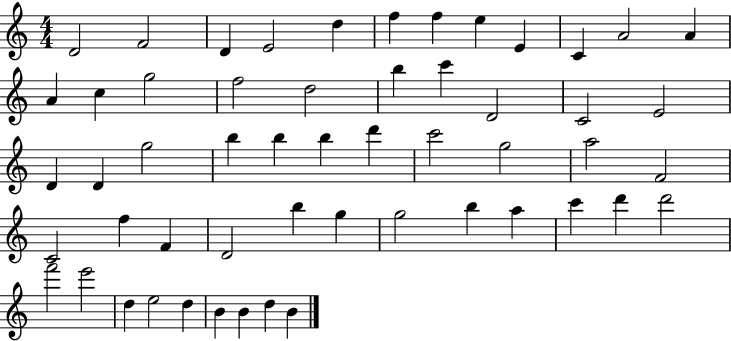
{
  \clef treble
  \numericTimeSignature
  \time 4/4
  \key c \major
  d'2 f'2 | d'4 e'2 d''4 | f''4 f''4 e''4 e'4 | c'4 a'2 a'4 | \break a'4 c''4 g''2 | f''2 d''2 | b''4 c'''4 d'2 | c'2 e'2 | \break d'4 d'4 g''2 | b''4 b''4 b''4 d'''4 | c'''2 g''2 | a''2 f'2 | \break c'2 f''4 f'4 | d'2 b''4 g''4 | g''2 b''4 a''4 | c'''4 d'''4 d'''2 | \break f'''2 e'''2 | d''4 e''2 d''4 | b'4 b'4 d''4 b'4 | \bar "|."
}